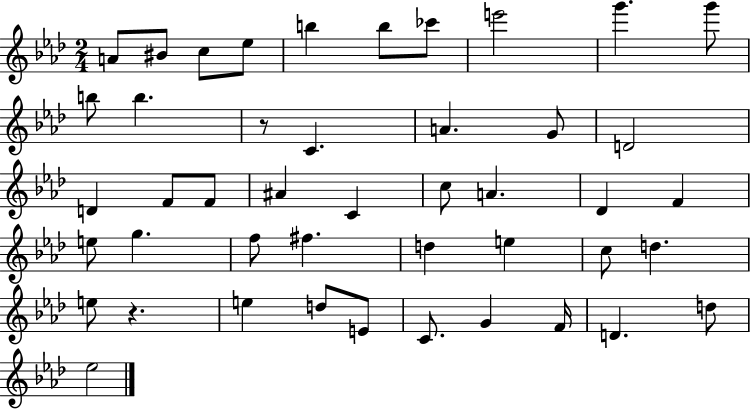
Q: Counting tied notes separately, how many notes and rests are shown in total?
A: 45